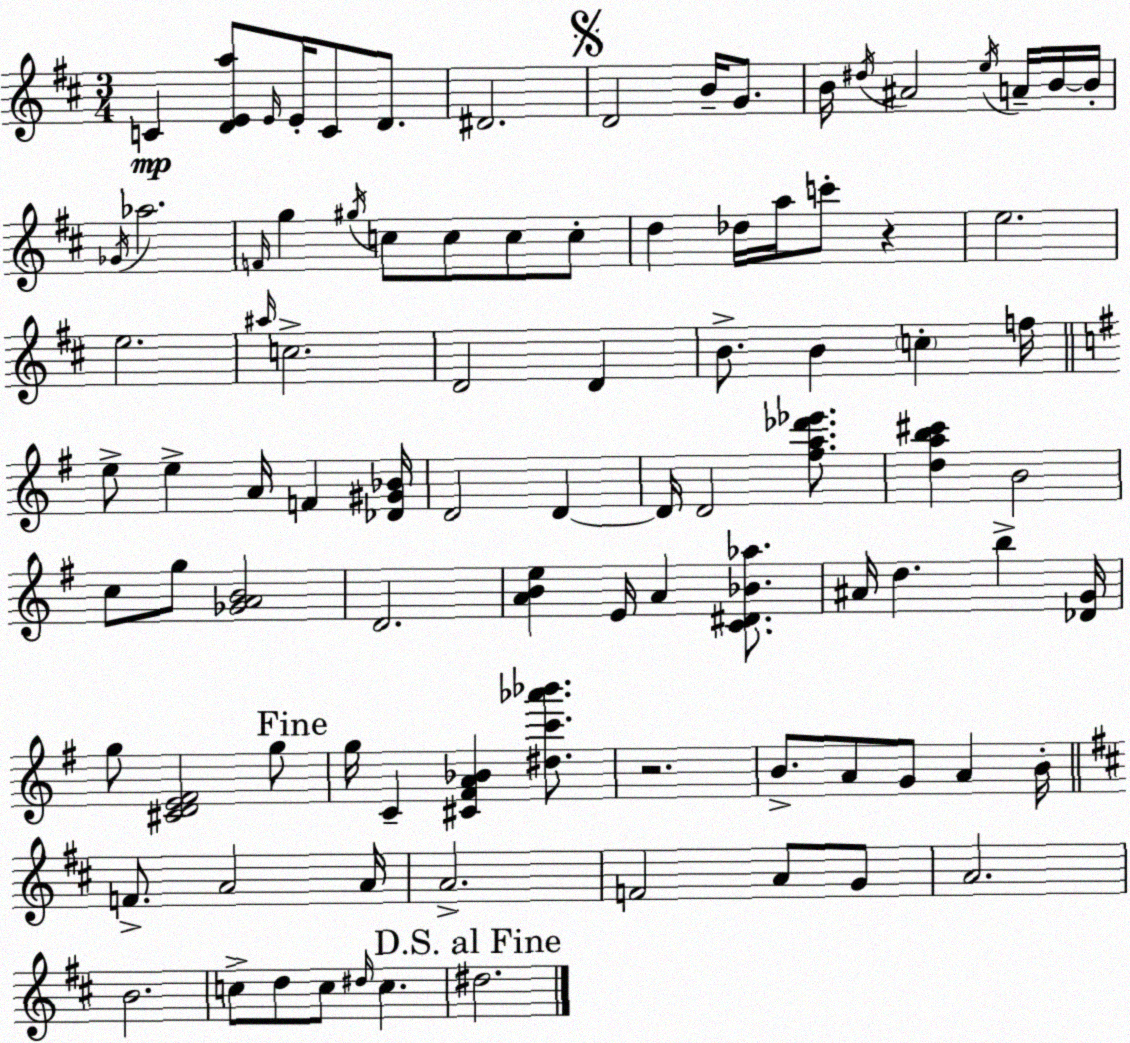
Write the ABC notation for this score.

X:1
T:
M:3/4
L:1/8
K:D
!mp!=C2 [DEa] {E/2} .E/2 =C D3/2 | ^D6 !segno!| D4 !tenuto!B/2 G3/2 | B/2 {/^d/2} ^A4 {/e/2} !tenuto!=A/2 B/2- .B/2 |
{/_G/2} _a6 | {=F/2} g2 {/^g/2} =c =c =c .=c | d2 _d/2 a/2 .=c' z2 | e6 |
e6 | {^a/2} !accent!=c6 | D4 D2 | !accent!B3/2 B2 .=c2 =f/2 ||
K:G
!accent!e !accent!e2 A/2 =F2 [_D^G_B]/2 | D4 D2- | D/2 D4 [fa_d'_e']3/2 | [dab^c']2 B4 |
c g [_GAB]4 | D6 | [ABe]2 E/2 A2 [C^D_B_a]3/2 | ^A/2 d3 !accent!b2 [_DG]/2 |
g [^CDEF]4 g "^Fine"| g/2 !tenuto!C2 [^CFA_B]2 [^d=c'_a'_b']3/2 | z6 | !accent!B3/2 A G A2 .B/2 ||
K:Bm
!accent!=F3/2 A4 A/2 | !accent!A6 | =F4 A G | A6 |
B6 | !accent!=c d =c {^d/2} =c3 | ^d6 "^D.S. al Fine"|]